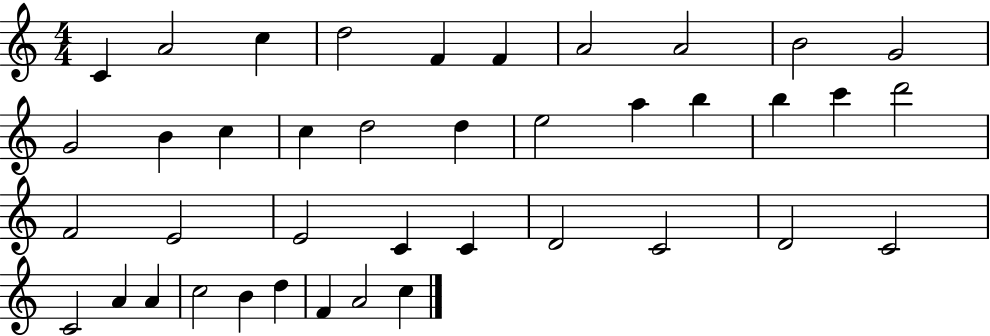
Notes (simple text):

C4/q A4/h C5/q D5/h F4/q F4/q A4/h A4/h B4/h G4/h G4/h B4/q C5/q C5/q D5/h D5/q E5/h A5/q B5/q B5/q C6/q D6/h F4/h E4/h E4/h C4/q C4/q D4/h C4/h D4/h C4/h C4/h A4/q A4/q C5/h B4/q D5/q F4/q A4/h C5/q